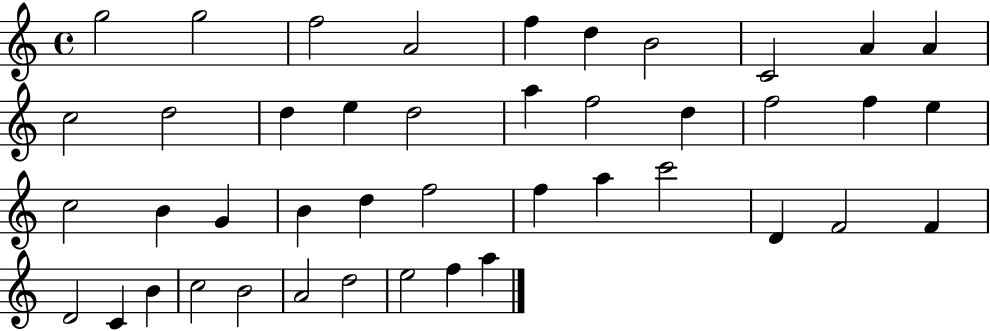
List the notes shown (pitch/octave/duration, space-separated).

G5/h G5/h F5/h A4/h F5/q D5/q B4/h C4/h A4/q A4/q C5/h D5/h D5/q E5/q D5/h A5/q F5/h D5/q F5/h F5/q E5/q C5/h B4/q G4/q B4/q D5/q F5/h F5/q A5/q C6/h D4/q F4/h F4/q D4/h C4/q B4/q C5/h B4/h A4/h D5/h E5/h F5/q A5/q